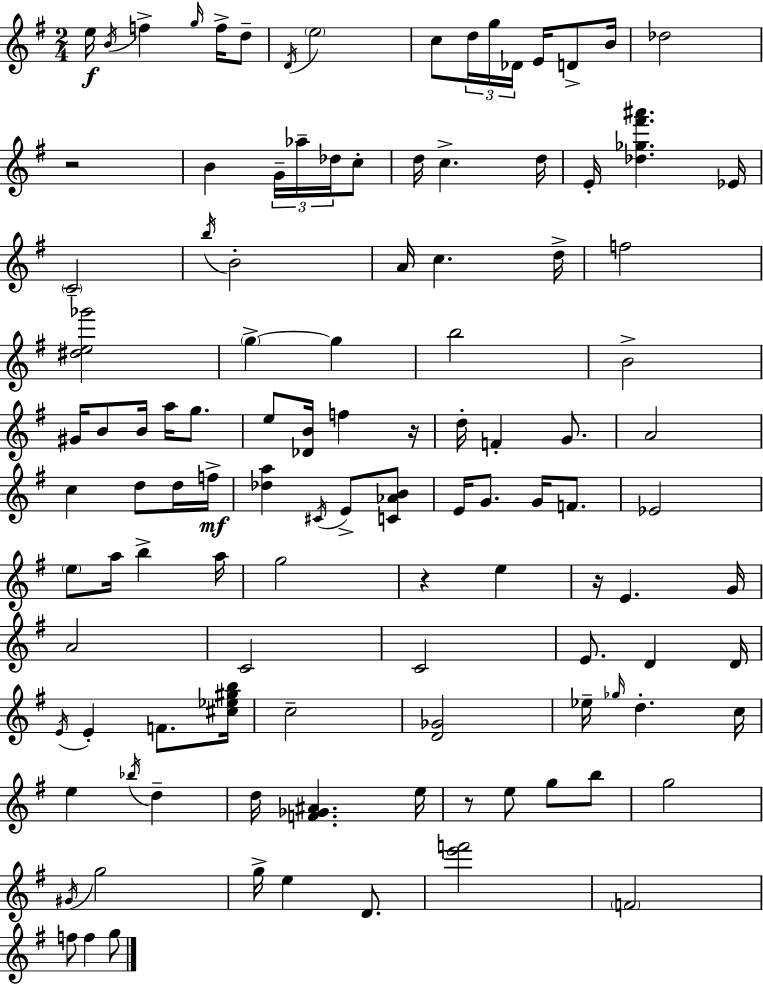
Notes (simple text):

E5/s {B4/s} F5/q {G5/s} F5/s D5/e {D4/s} E5/h C5/e 3(D5/s G5/s Db4/s) E4/s D4/e B4/s Db5/h R/h B4/q 3(G4/s Ab5/s Db5/s) C5/e D5/s C5/q. D5/s E4/s [Db5,Gb5,F#6,A#6]/q. Eb4/s C4/h {B5/s} B4/h A4/s C5/q. D5/s F5/h [D#5,E5,Gb6]/h G5/q G5/q B5/h B4/h G#4/s B4/e B4/s A5/s G5/e. E5/e [Db4,B4]/s F5/q R/s D5/s F4/q G4/e. A4/h C5/q D5/e D5/s F5/s [Db5,A5]/q {C#4/s} E4/e [C4,Ab4,B4]/e E4/s G4/e. G4/s F4/e. Eb4/h E5/e A5/s B5/q A5/s G5/h R/q E5/q R/s E4/q. G4/s A4/h C4/h C4/h E4/e. D4/q D4/s {E4/s} E4/q F4/e. [C#5,Eb5,G#5,B5]/s C5/h [D4,Gb4]/h Eb5/s {Gb5/s} D5/q. C5/s E5/q {Bb5/s} D5/q D5/s [F4,Gb4,A#4]/q. E5/s R/e E5/e G5/e B5/e G5/h {G#4/s} G5/h G5/s E5/q D4/e. [E6,F6]/h F4/h F5/e F5/q G5/e